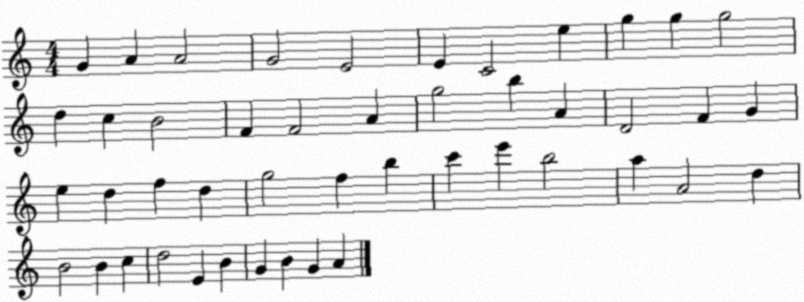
X:1
T:
M:4/4
L:1/8
K:C
G2 A2 A4 | G4 E4 | E2 C4 e2 | g2 g2 g4 |
d2 c2 B4 | F2 F4 A2 | g4 b2 A2 | D4 F2 G2 |
e2 d2 f2 d2 | g4 f2 b2 | c'2 e'2 b4 | a2 A4 d2 |
B4 B2 c2 | d4 E2 B2 | G2 B2 G2 A2 |]